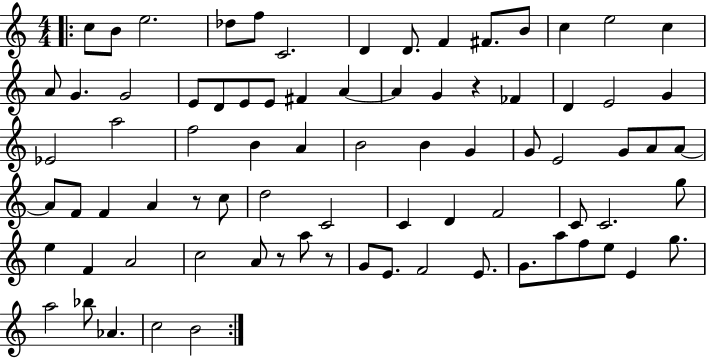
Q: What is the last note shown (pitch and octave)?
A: B4